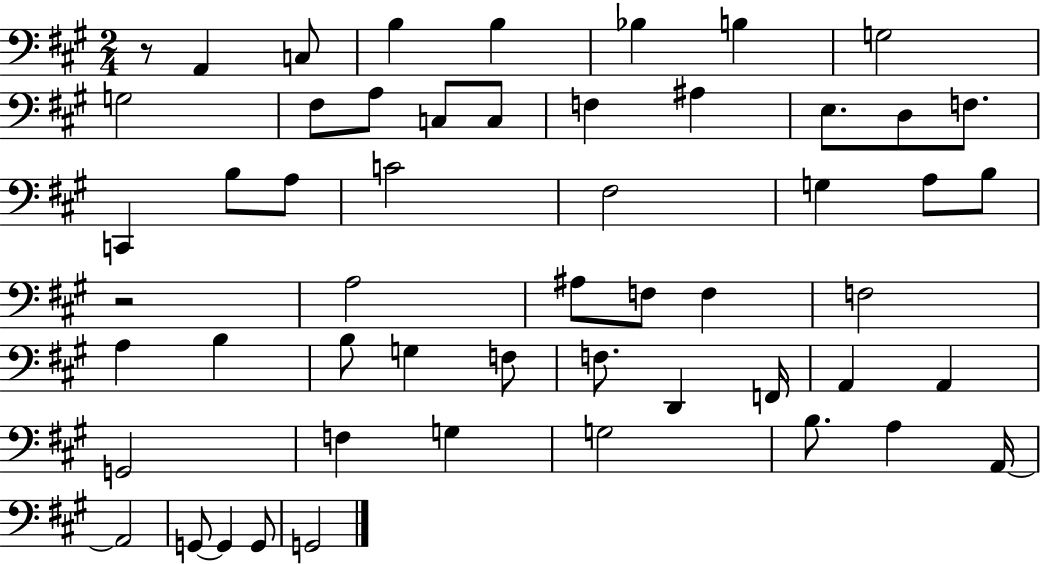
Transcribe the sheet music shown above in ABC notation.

X:1
T:
M:2/4
L:1/8
K:A clef=bass
z A,,2 =C, | B,2 B,2 | _B,2 =B,2 | =G,4 |
=G,4 | F, A, =C, =C, | =F,2 ^A,2 | E,3/2 D, =F,3/2 |
=C,,2 B, A, | =C4 | F,4 | =G,2 A, B, |
z4 | A,4 | ^A, =F, =F,2 | =F,4 |
A,2 B,2 | B, =G,2 =F, | =F,3/2 D,,2 =F,,/2 | A,,2 A,,2 |
=G,,4 | =F,2 =G,2 | =G,4 | B,3/2 A,2 A,,/2- |
A,,4 | =G,,- =G,,2 =G,, | =G,,4 |]